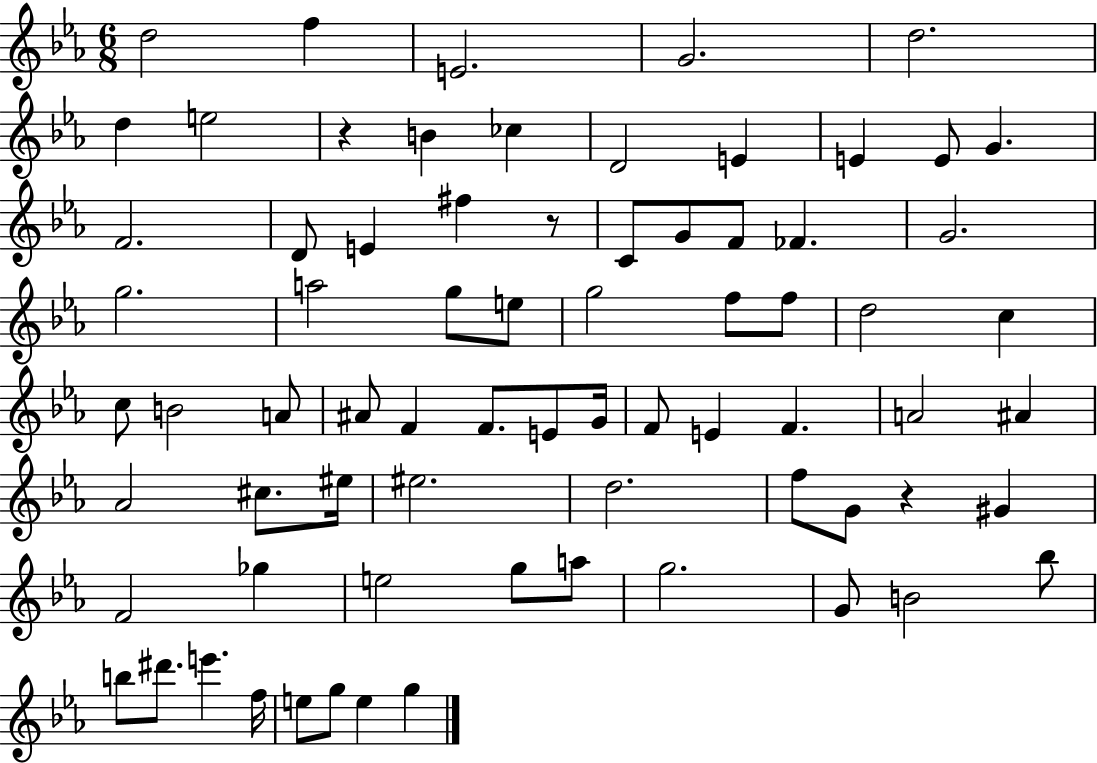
{
  \clef treble
  \numericTimeSignature
  \time 6/8
  \key ees \major
  d''2 f''4 | e'2. | g'2. | d''2. | \break d''4 e''2 | r4 b'4 ces''4 | d'2 e'4 | e'4 e'8 g'4. | \break f'2. | d'8 e'4 fis''4 r8 | c'8 g'8 f'8 fes'4. | g'2. | \break g''2. | a''2 g''8 e''8 | g''2 f''8 f''8 | d''2 c''4 | \break c''8 b'2 a'8 | ais'8 f'4 f'8. e'8 g'16 | f'8 e'4 f'4. | a'2 ais'4 | \break aes'2 cis''8. eis''16 | eis''2. | d''2. | f''8 g'8 r4 gis'4 | \break f'2 ges''4 | e''2 g''8 a''8 | g''2. | g'8 b'2 bes''8 | \break b''8 dis'''8. e'''4. f''16 | e''8 g''8 e''4 g''4 | \bar "|."
}